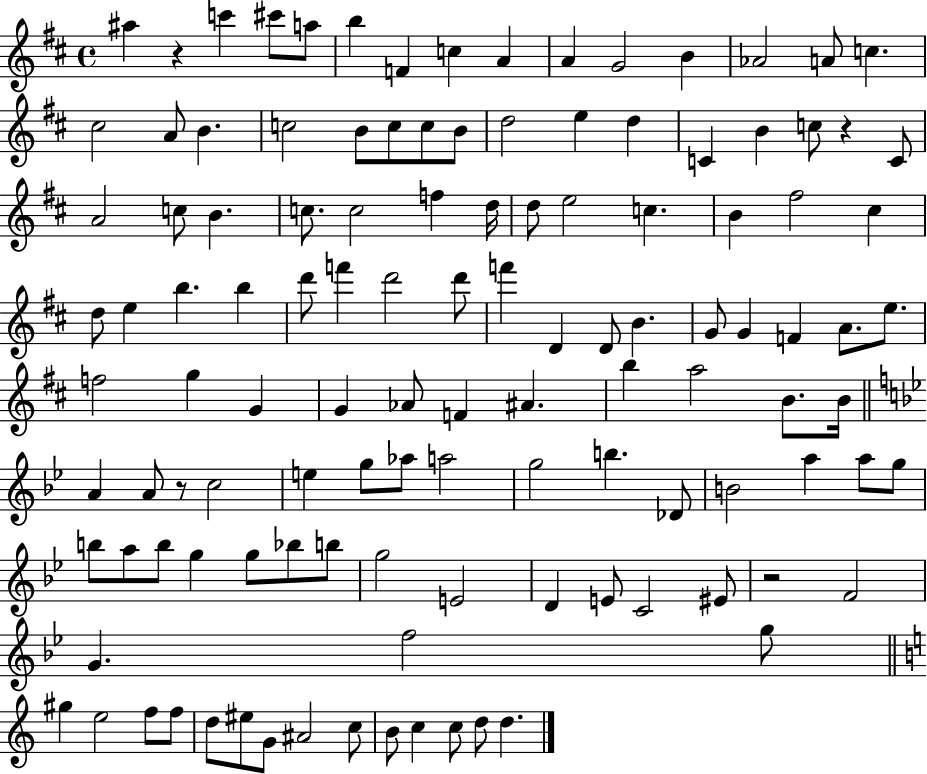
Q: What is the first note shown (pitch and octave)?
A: A#5